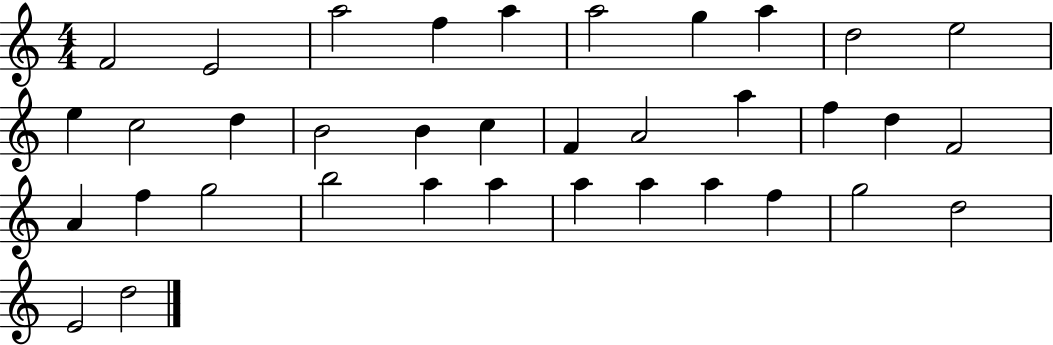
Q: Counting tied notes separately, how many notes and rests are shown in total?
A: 36